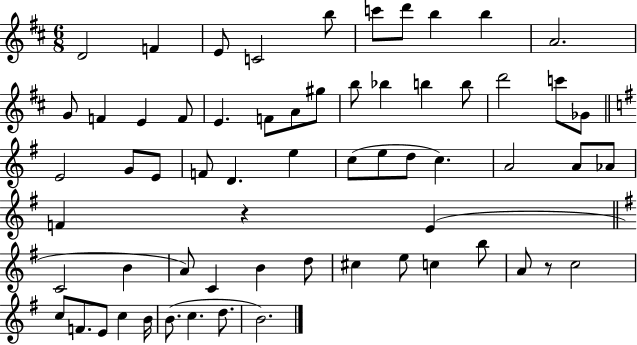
D4/h F4/q E4/e C4/h B5/e C6/e D6/e B5/q B5/q A4/h. G4/e F4/q E4/q F4/e E4/q. F4/e A4/e G#5/e B5/e Bb5/q B5/q B5/e D6/h C6/e Gb4/e E4/h G4/e E4/e F4/e D4/q. E5/q C5/e E5/e D5/e C5/q. A4/h A4/e Ab4/e F4/q R/q E4/q C4/h B4/q A4/e C4/q B4/q D5/e C#5/q E5/e C5/q B5/e A4/e R/e C5/h C5/e F4/e. E4/e C5/q B4/s B4/e. C5/q. D5/e. B4/h.